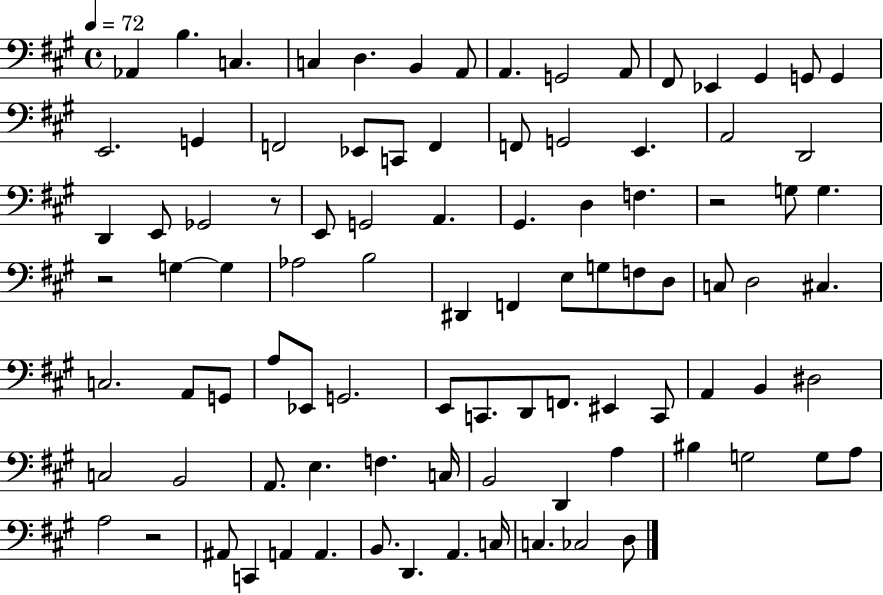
Ab2/q B3/q. C3/q. C3/q D3/q. B2/q A2/e A2/q. G2/h A2/e F#2/e Eb2/q G#2/q G2/e G2/q E2/h. G2/q F2/h Eb2/e C2/e F2/q F2/e G2/h E2/q. A2/h D2/h D2/q E2/e Gb2/h R/e E2/e G2/h A2/q. G#2/q. D3/q F3/q. R/h G3/e G3/q. R/h G3/q G3/q Ab3/h B3/h D#2/q F2/q E3/e G3/e F3/e D3/e C3/e D3/h C#3/q. C3/h. A2/e G2/e A3/e Eb2/e G2/h. E2/e C2/e. D2/e F2/e. E#2/q C2/e A2/q B2/q D#3/h C3/h B2/h A2/e. E3/q. F3/q. C3/s B2/h D2/q A3/q B#3/q G3/h G3/e A3/e A3/h R/h A#2/e C2/q A2/q A2/q. B2/e. D2/q. A2/q. C3/s C3/q. Cb3/h D3/e